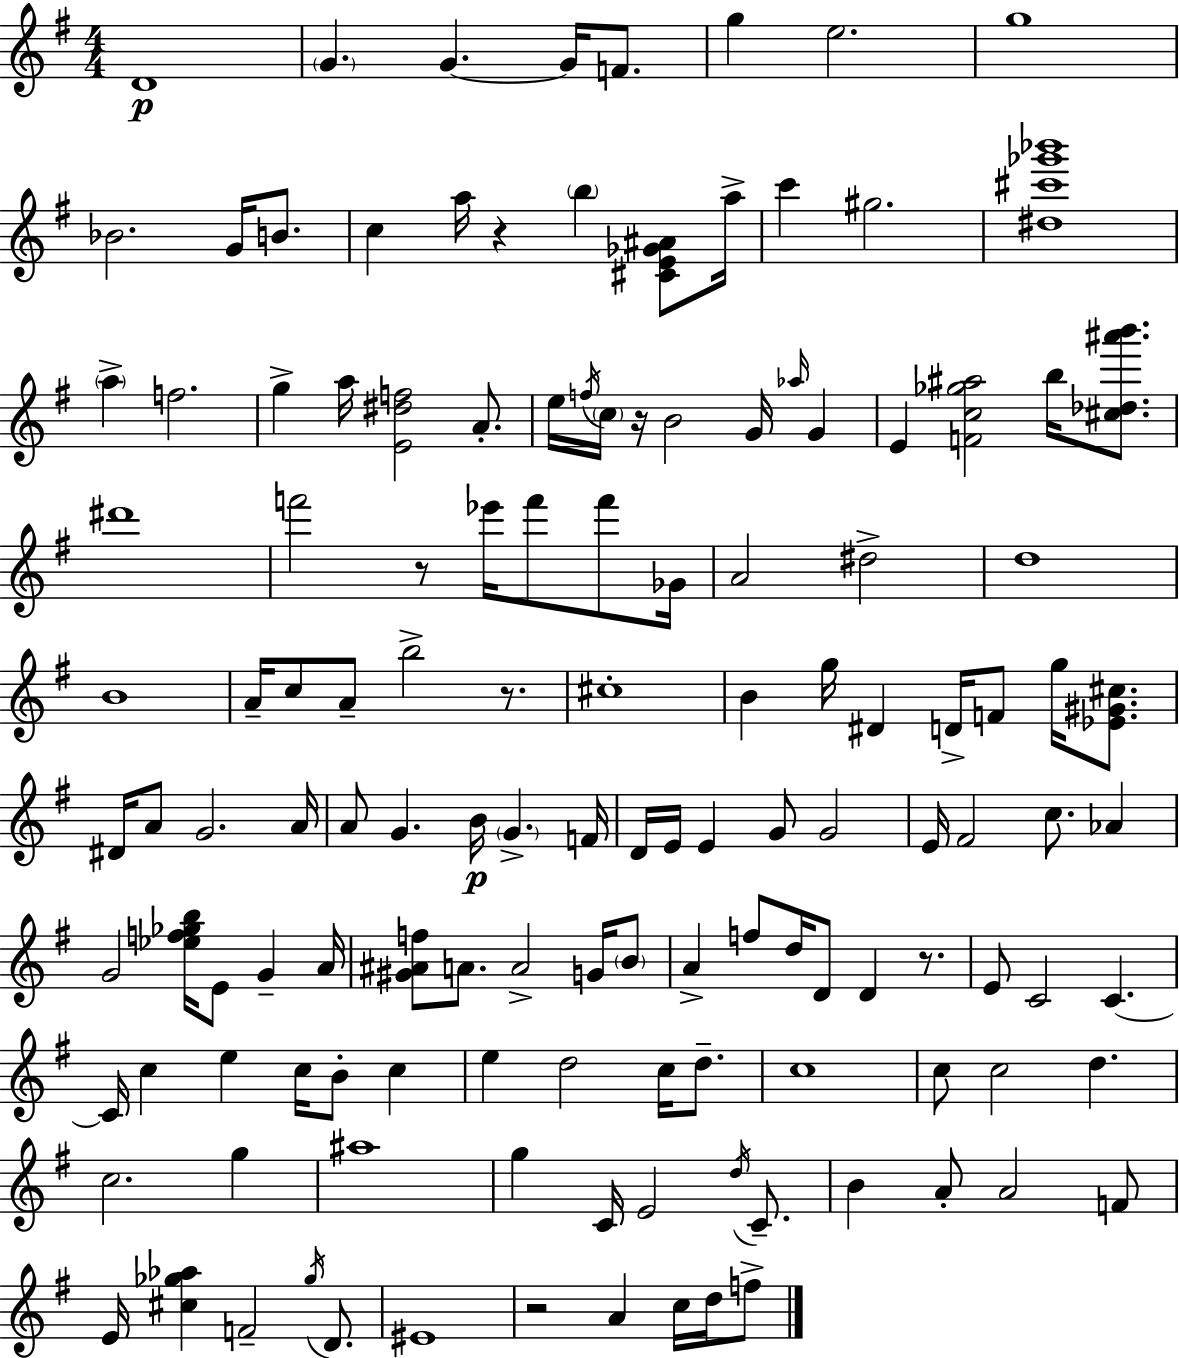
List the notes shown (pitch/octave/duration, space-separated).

D4/w G4/q. G4/q. G4/s F4/e. G5/q E5/h. G5/w Bb4/h. G4/s B4/e. C5/q A5/s R/q B5/q [C#4,E4,Gb4,A#4]/e A5/s C6/q G#5/h. [D#5,C#6,Gb6,Bb6]/w A5/q F5/h. G5/q A5/s [E4,D#5,F5]/h A4/e. E5/s {F5/s} C5/s R/s B4/h G4/s {Ab5/s} G4/q E4/q [F4,C5,Gb5,A#5]/h B5/s [C#5,Db5,A#6,B6]/e. D#6/w F6/h R/e Eb6/s F6/e F6/e Gb4/s A4/h D#5/h D5/w B4/w A4/s C5/e A4/e B5/h R/e. C#5/w B4/q G5/s D#4/q D4/s F4/e G5/s [Eb4,G#4,C#5]/e. D#4/s A4/e G4/h. A4/s A4/e G4/q. B4/s G4/q. F4/s D4/s E4/s E4/q G4/e G4/h E4/s F#4/h C5/e. Ab4/q G4/h [Eb5,F5,Gb5,B5]/s E4/e G4/q A4/s [G#4,A#4,F5]/e A4/e. A4/h G4/s B4/e A4/q F5/e D5/s D4/e D4/q R/e. E4/e C4/h C4/q. C4/s C5/q E5/q C5/s B4/e C5/q E5/q D5/h C5/s D5/e. C5/w C5/e C5/h D5/q. C5/h. G5/q A#5/w G5/q C4/s E4/h {D5/s} C4/e. B4/q A4/e A4/h F4/e E4/s [C#5,Gb5,Ab5]/q F4/h {Gb5/s} D4/e. E#4/w R/h A4/q C5/s D5/s F5/e